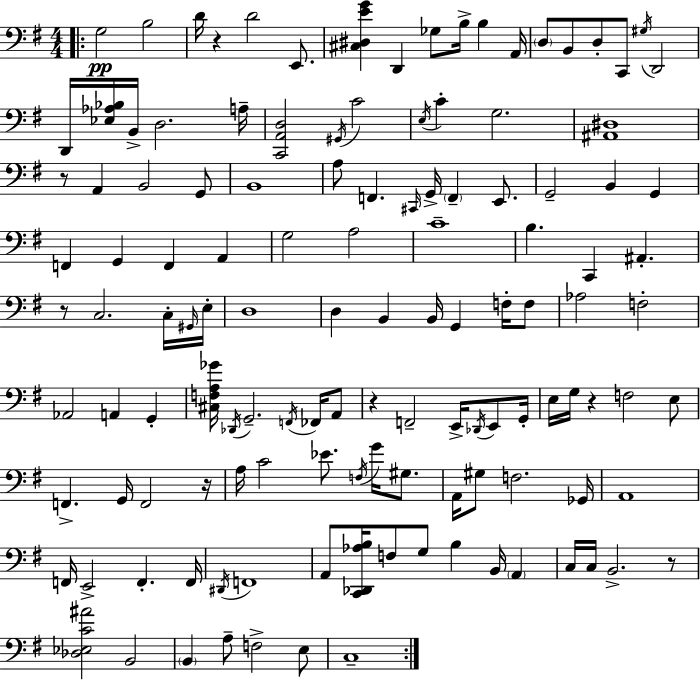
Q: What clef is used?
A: bass